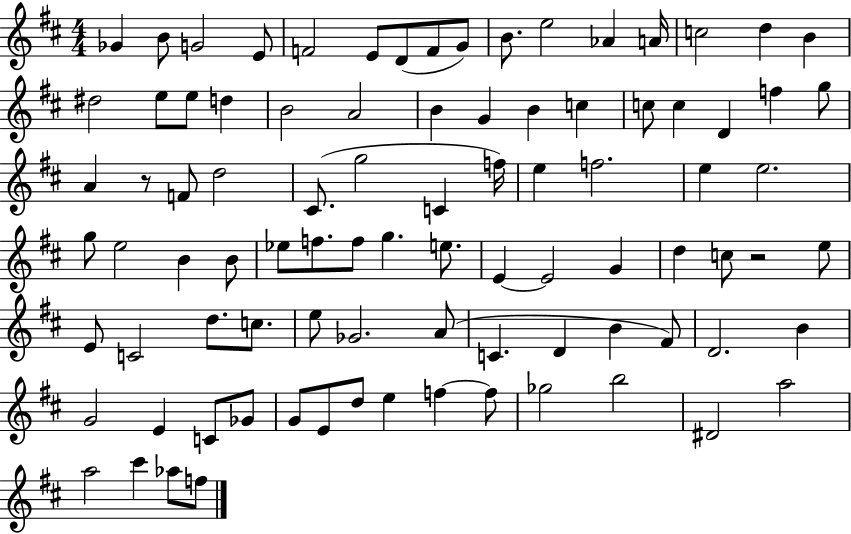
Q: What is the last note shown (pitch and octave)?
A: F5